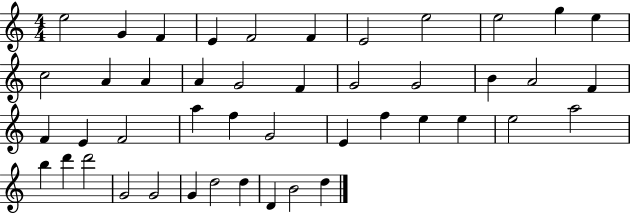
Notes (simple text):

E5/h G4/q F4/q E4/q F4/h F4/q E4/h E5/h E5/h G5/q E5/q C5/h A4/q A4/q A4/q G4/h F4/q G4/h G4/h B4/q A4/h F4/q F4/q E4/q F4/h A5/q F5/q G4/h E4/q F5/q E5/q E5/q E5/h A5/h B5/q D6/q D6/h G4/h G4/h G4/q D5/h D5/q D4/q B4/h D5/q